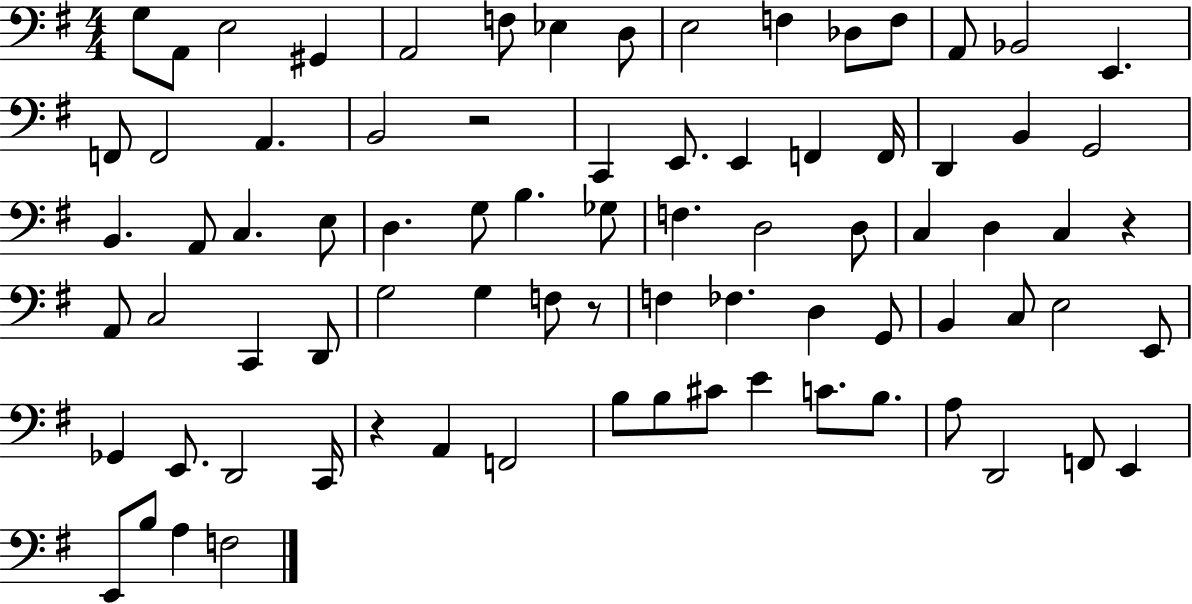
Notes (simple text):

G3/e A2/e E3/h G#2/q A2/h F3/e Eb3/q D3/e E3/h F3/q Db3/e F3/e A2/e Bb2/h E2/q. F2/e F2/h A2/q. B2/h R/h C2/q E2/e. E2/q F2/q F2/s D2/q B2/q G2/h B2/q. A2/e C3/q. E3/e D3/q. G3/e B3/q. Gb3/e F3/q. D3/h D3/e C3/q D3/q C3/q R/q A2/e C3/h C2/q D2/e G3/h G3/q F3/e R/e F3/q Fb3/q. D3/q G2/e B2/q C3/e E3/h E2/e Gb2/q E2/e. D2/h C2/s R/q A2/q F2/h B3/e B3/e C#4/e E4/q C4/e. B3/e. A3/e D2/h F2/e E2/q E2/e B3/e A3/q F3/h